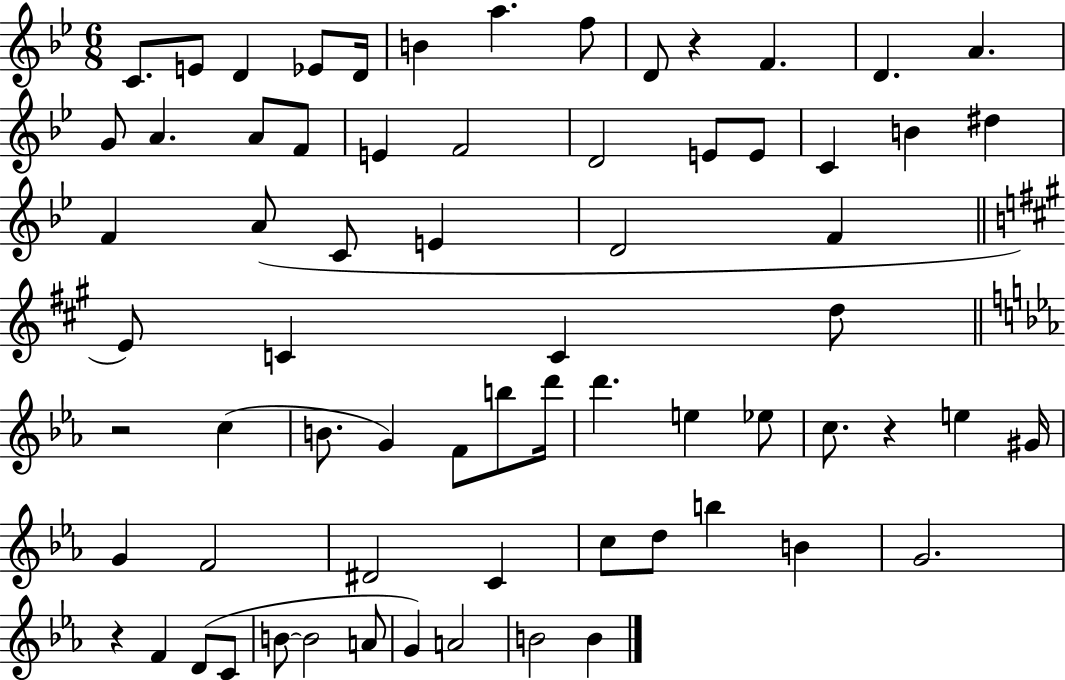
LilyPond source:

{
  \clef treble
  \numericTimeSignature
  \time 6/8
  \key bes \major
  c'8. e'8 d'4 ees'8 d'16 | b'4 a''4. f''8 | d'8 r4 f'4. | d'4. a'4. | \break g'8 a'4. a'8 f'8 | e'4 f'2 | d'2 e'8 e'8 | c'4 b'4 dis''4 | \break f'4 a'8( c'8 e'4 | d'2 f'4 | \bar "||" \break \key a \major e'8) c'4 c'4 d''8 | \bar "||" \break \key c \minor r2 c''4( | b'8. g'4) f'8 b''8 d'''16 | d'''4. e''4 ees''8 | c''8. r4 e''4 gis'16 | \break g'4 f'2 | dis'2 c'4 | c''8 d''8 b''4 b'4 | g'2. | \break r4 f'4 d'8( c'8 | b'8~ b'2 a'8 | g'4) a'2 | b'2 b'4 | \break \bar "|."
}